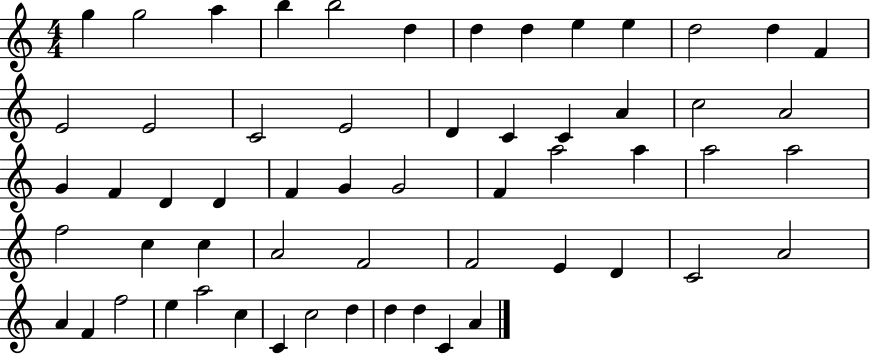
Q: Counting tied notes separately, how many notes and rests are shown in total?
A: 58